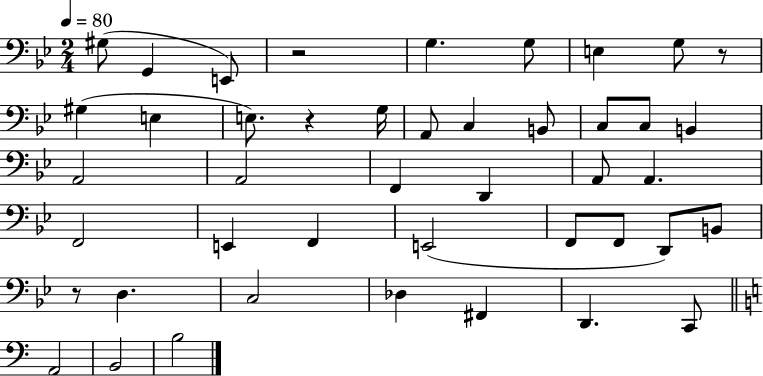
{
  \clef bass
  \numericTimeSignature
  \time 2/4
  \key bes \major
  \tempo 4 = 80
  gis8( g,4 e,8) | r2 | g4. g8 | e4 g8 r8 | \break gis4( e4 | e8.) r4 g16 | a,8 c4 b,8 | c8 c8 b,4 | \break a,2 | a,2 | f,4 d,4 | a,8 a,4. | \break f,2 | e,4 f,4 | e,2( | f,8 f,8 d,8) b,8 | \break r8 d4. | c2 | des4 fis,4 | d,4. c,8 | \break \bar "||" \break \key c \major a,2 | b,2 | b2 | \bar "|."
}